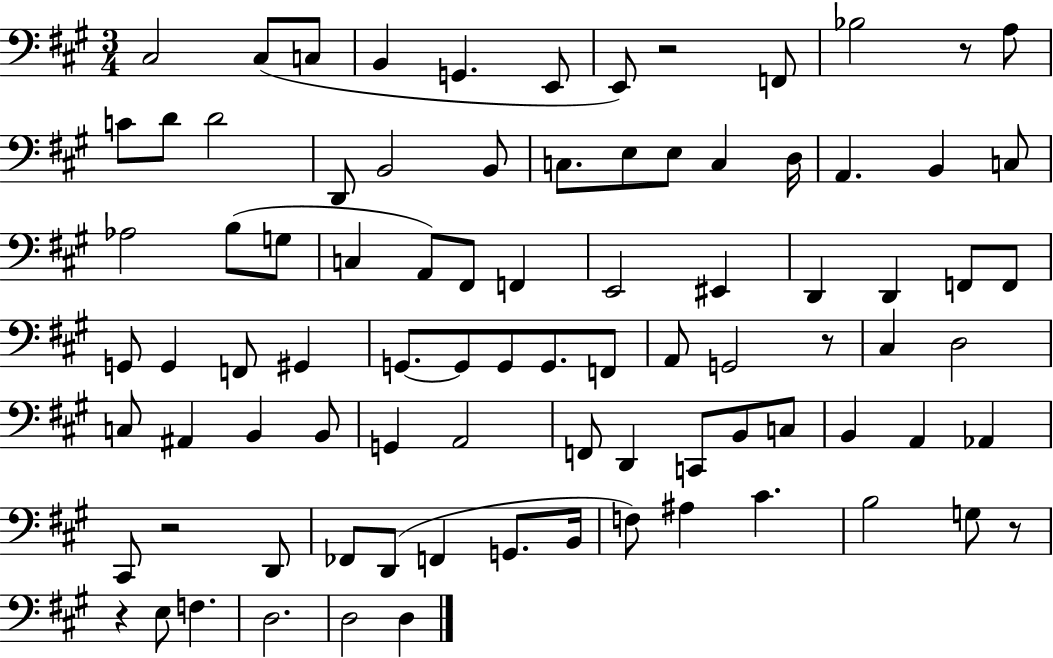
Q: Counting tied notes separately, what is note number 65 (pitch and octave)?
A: C#2